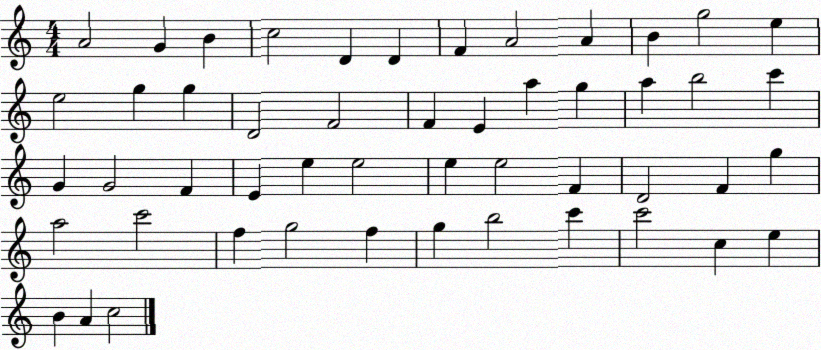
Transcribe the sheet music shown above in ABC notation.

X:1
T:
M:4/4
L:1/8
K:C
A4 G2 B2 | c4 D2 D2 | F2 A4 A2 | B2 g4 e2 |
e4 g2 g2 | D4 F4 | F2 E2 a2 g2 | a2 b4 c'2 |
G2 G4 F2 | E2 e2 e4 | e2 e4 F2 | D4 F2 g2 |
a4 c'4 | f2 g4 f2 | g2 b4 c'2 | c'4 c2 e2 |
B2 A2 c4 |]